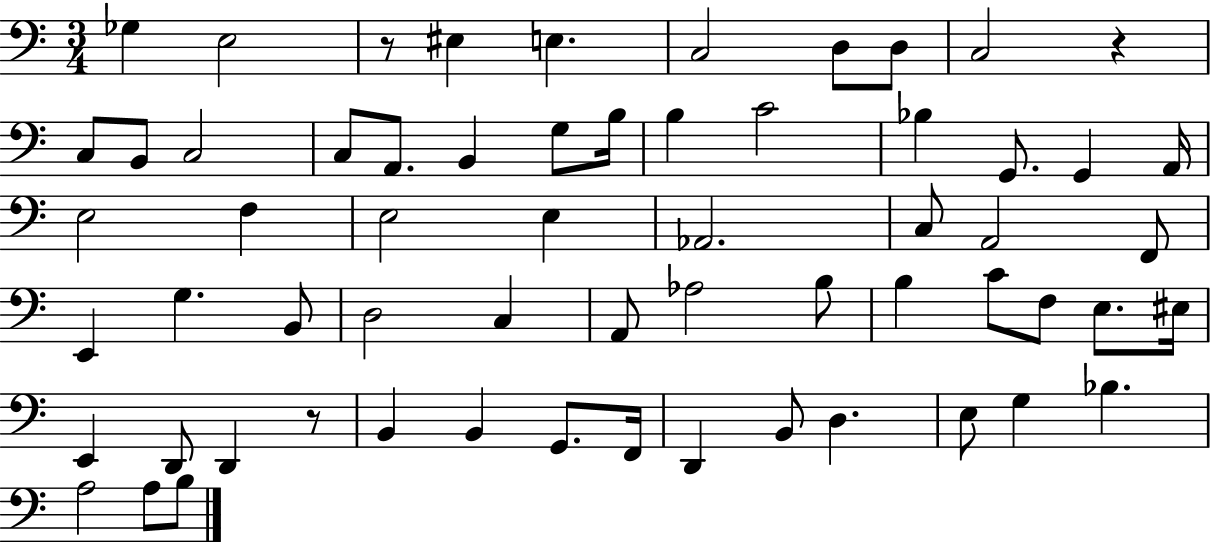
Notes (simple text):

Gb3/q E3/h R/e E#3/q E3/q. C3/h D3/e D3/e C3/h R/q C3/e B2/e C3/h C3/e A2/e. B2/q G3/e B3/s B3/q C4/h Bb3/q G2/e. G2/q A2/s E3/h F3/q E3/h E3/q Ab2/h. C3/e A2/h F2/e E2/q G3/q. B2/e D3/h C3/q A2/e Ab3/h B3/e B3/q C4/e F3/e E3/e. E#3/s E2/q D2/e D2/q R/e B2/q B2/q G2/e. F2/s D2/q B2/e D3/q. E3/e G3/q Bb3/q. A3/h A3/e B3/e